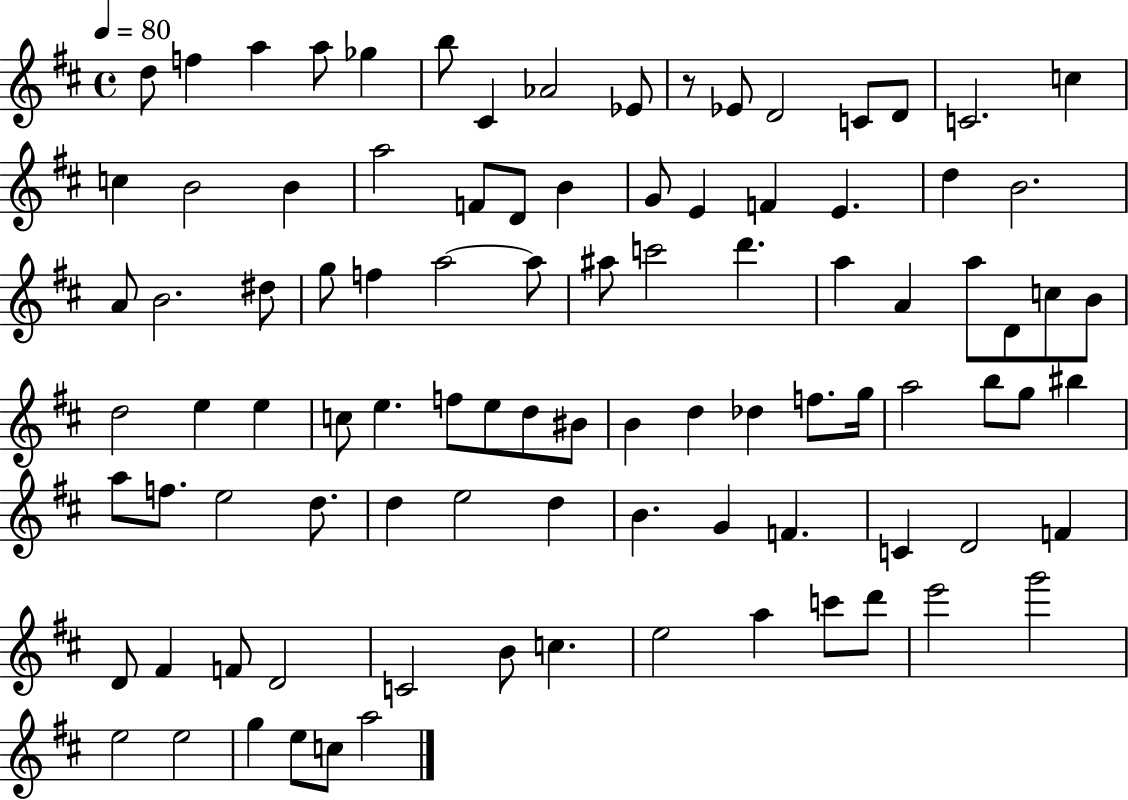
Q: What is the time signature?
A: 4/4